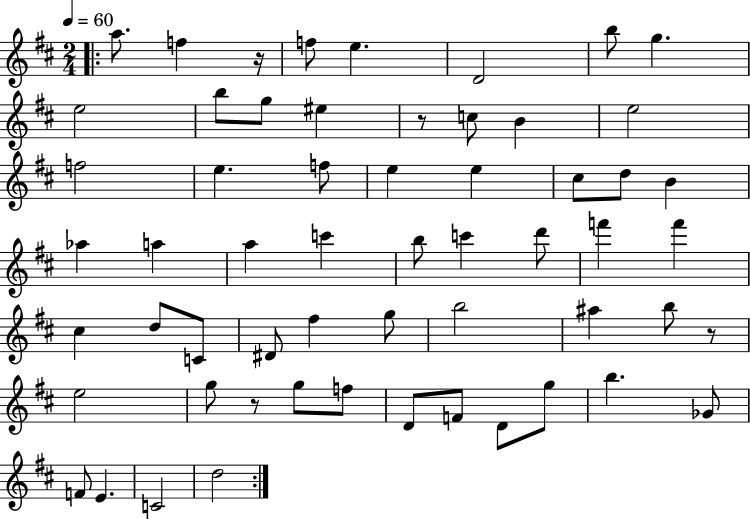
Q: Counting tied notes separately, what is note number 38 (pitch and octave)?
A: B5